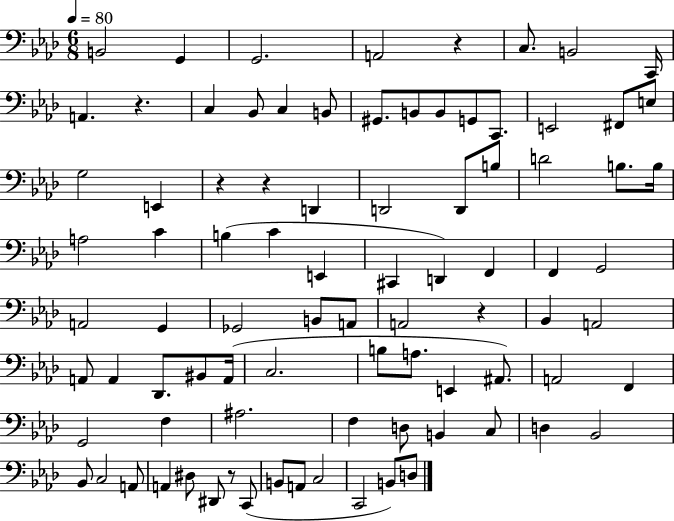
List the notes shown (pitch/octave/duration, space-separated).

B2/h G2/q G2/h. A2/h R/q C3/e. B2/h C2/s A2/q. R/q. C3/q Bb2/e C3/q B2/e G#2/e. B2/e B2/e G2/e C2/e. E2/h F#2/e E3/e G3/h E2/q R/q R/q D2/q D2/h D2/e B3/e D4/h B3/e. B3/s A3/h C4/q B3/q C4/q E2/q C#2/q D2/q F2/q F2/q G2/h A2/h G2/q Gb2/h B2/e A2/e A2/h R/q Bb2/q A2/h A2/e A2/q Db2/e. B#2/e A2/s C3/h. B3/e A3/e. E2/q A#2/e. A2/h F2/q G2/h F3/q A#3/h. F3/q D3/e B2/q C3/e D3/q Bb2/h Bb2/e C3/h A2/e A2/q D#3/e D#2/e R/e C2/e B2/e A2/e C3/h C2/h B2/e D3/e